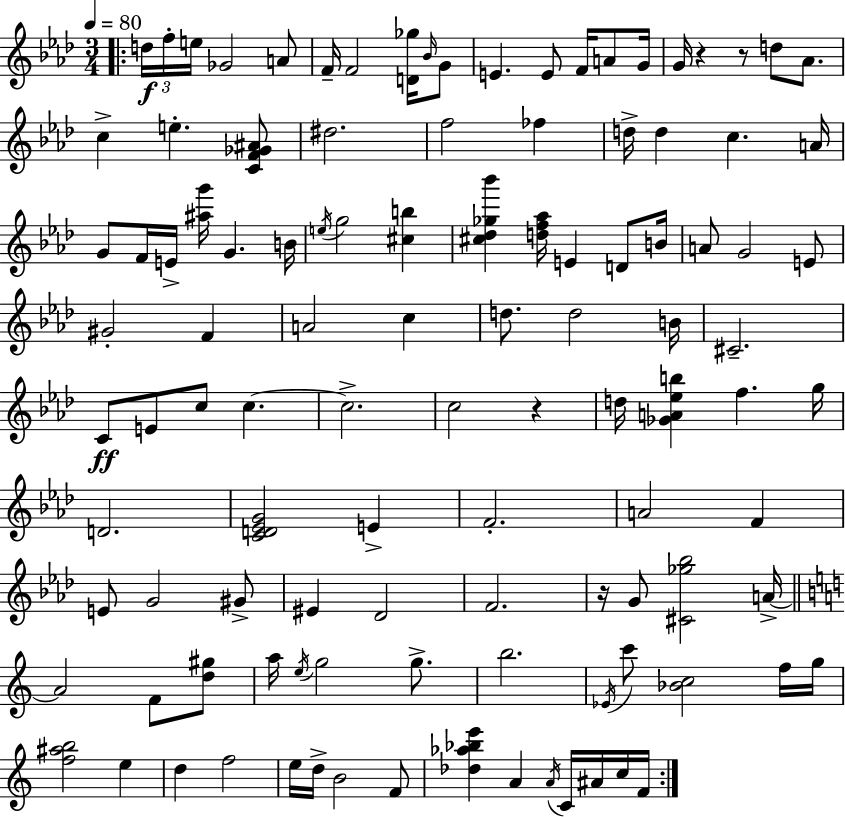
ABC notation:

X:1
T:
M:3/4
L:1/8
Q:1/4=80
K:Fm
|: (3!f!=d/2 .f/2 =e/2 _G4 =A | !tenuto!F/2 F4 [=D_g]/2 {B/2} =G | =E3 =E F/2 =A G/2 | G/2 z2 z =d A3/2 |
!accent!c2 .=e3 [CF_G^A] | ^d6 | f4 _f2 | !accent!=d/2 =d2 c3 =A/2 |
G F/2 !accent!=E/2 [^ag']/2 G3 =B/2 | {/=e/2} g4 [^c=b]2 | [^cd_gb']2 [=dfa]/2 =E2 =D =B/2 | =A G4 =E |
.^G4 F2 | =A4 c2 | =d3/2 =d4 =B/2 | !tenuto!^C6 |
!ff!C =E c c3- | !accent!c6 | c4 z2 | =d/2 [_G=Ae=b]2 f3 =g/2 |
=D6 | [C=DEG]4 !accent!=E2 | .F6 | =A4 F2 |
=E G4 !accent!^G | ^E2 D4 | F6 | z/2 G [^C_gb]4 !accent!=A/2- ||
K:C
A4 F [d^g] | a/2 {/e/2} g4 !accent!g3/2 | b6 | {/_E/2} c' [_Bc]4 f/2 g/2 |
[f^ab]4 e2 | d2 f4 | e/2 !accent!d/2 B4 F | [_d_a_be']2 =A2 {/=A/2} C/2 ^A/2 c/2 F/2 :|